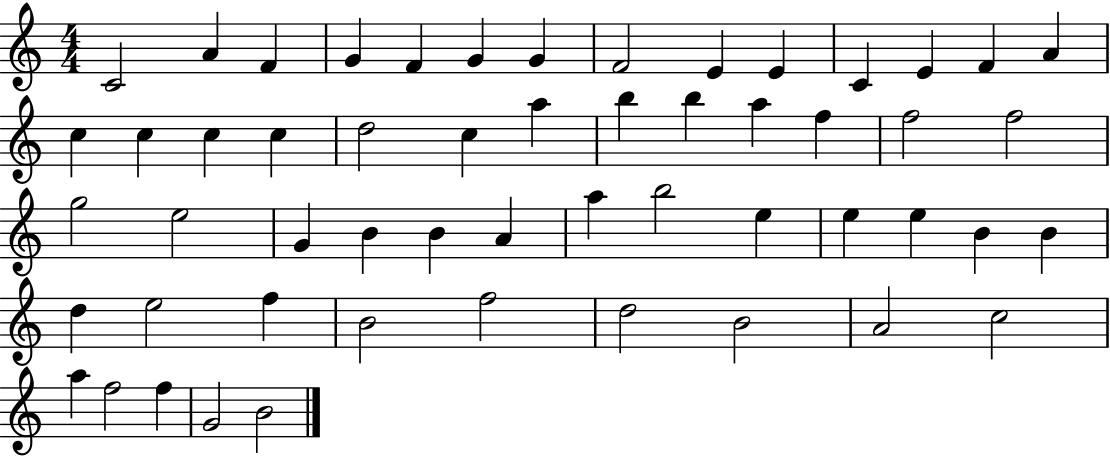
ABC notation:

X:1
T:
M:4/4
L:1/8
K:C
C4 A2 F2 | G2 F2 G2 G2 | F4 E2 E2 | C2 E2 F2 A2 |
c2 c2 c2 c2 | d4 c2 a2 | b2 b2 a2 f2 | f4 f4 |
g4 e4 | G2 B2 B2 A2 | a2 b4 e2 | e2 e2 B2 B2 |
d2 e4 f2 | B4 f4 | d4 B4 | A4 c4 |
a2 f4 f2 | G4 B4 |]